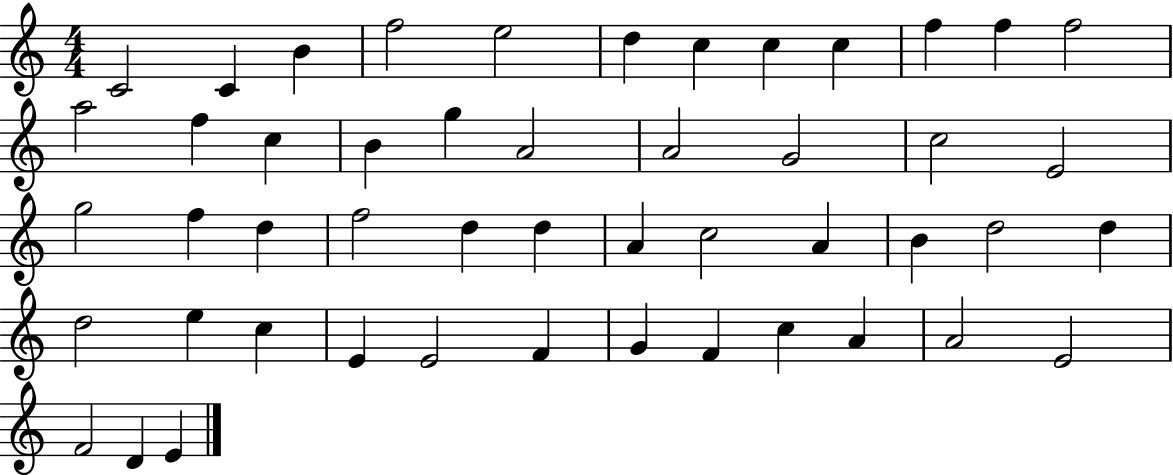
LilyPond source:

{
  \clef treble
  \numericTimeSignature
  \time 4/4
  \key c \major
  c'2 c'4 b'4 | f''2 e''2 | d''4 c''4 c''4 c''4 | f''4 f''4 f''2 | \break a''2 f''4 c''4 | b'4 g''4 a'2 | a'2 g'2 | c''2 e'2 | \break g''2 f''4 d''4 | f''2 d''4 d''4 | a'4 c''2 a'4 | b'4 d''2 d''4 | \break d''2 e''4 c''4 | e'4 e'2 f'4 | g'4 f'4 c''4 a'4 | a'2 e'2 | \break f'2 d'4 e'4 | \bar "|."
}